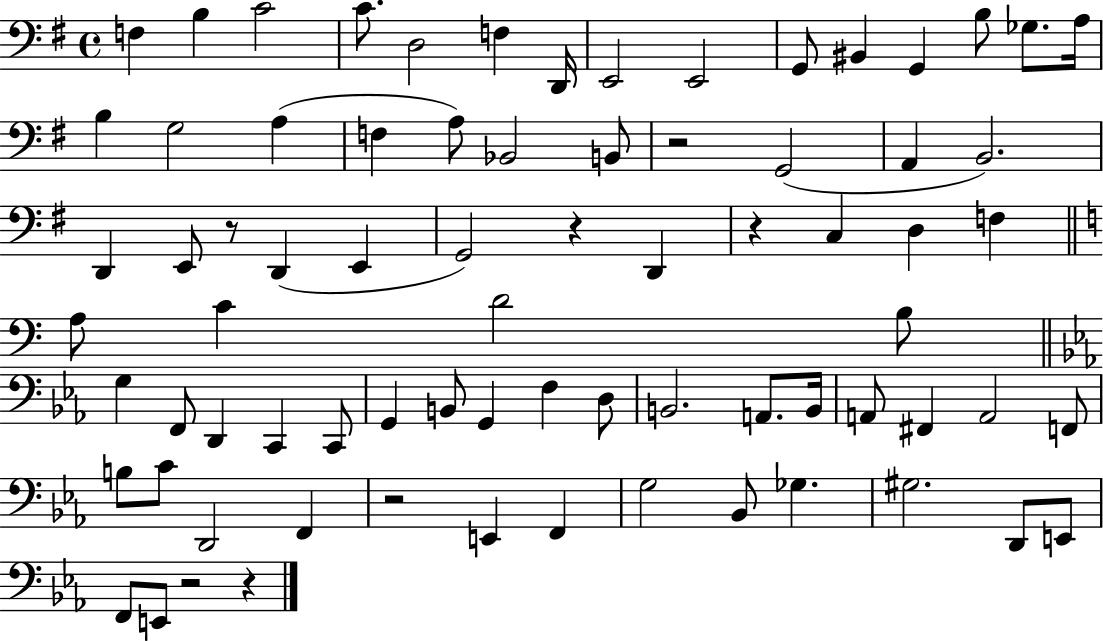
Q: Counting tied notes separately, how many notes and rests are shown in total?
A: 76